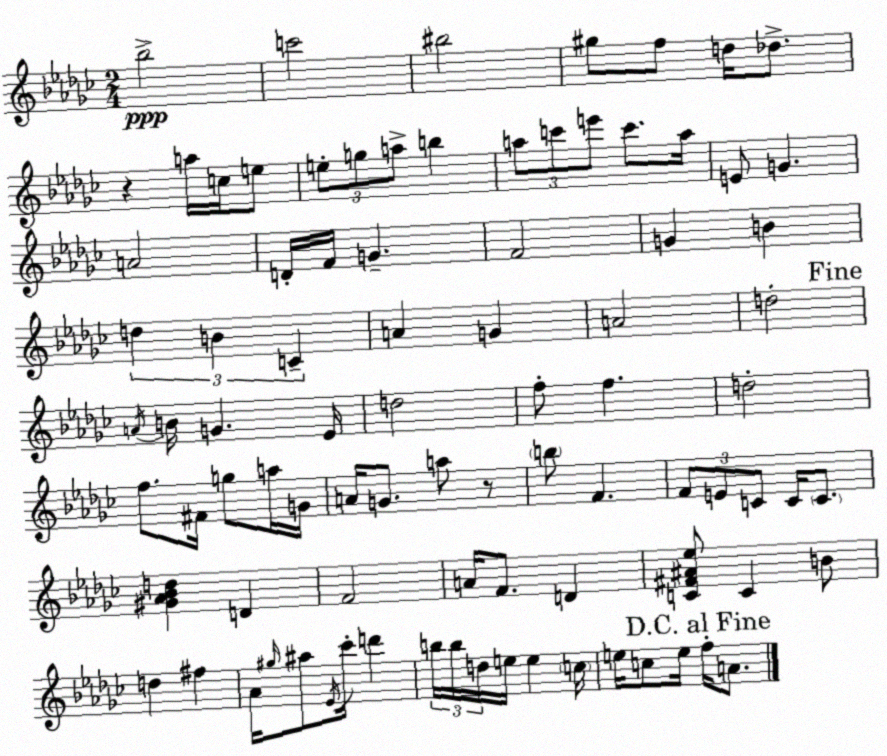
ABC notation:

X:1
T:
M:2/4
L:1/8
K:Ebm
!ppp!!accent!b4 | =c'4 | ^b4 | ^g f =d/2 !accent!_d3/2 |
z2 =a/2 =c/2 =e | (3.=e =g !accent!=a =b2 | (3=a =c' =e' =c'3/2 =a/2 | =E =G3 |
=A4 | .=D/2 F/2 !tenuto!=G3 | F4 | =G2 =B2 |
(3=d2 =B2 !tenuto!=C2 | =A2 =G2 | =A4 | .=d4 "^Fine"|
{/=A/2} =B/2 =G3 E/2 | =d4 | .f f3 | .=d4 |
f3/2 ^F/2 =g =a/2 =G/2 | =A/2 =G3/2 =a z | =b F3 | (3F =E =C =C/2 =C3/2 |
[^GAB=d]2 =D2 | F4 | =A/2 F3/2 =D2 | [=C^F^Ae] =C2 =B |
=d2 ^f2 | A/2 {^g/2} ^a {/E/2} .c'/2 =d'2 | (3=b/2 =b/2 =d/2 =e/2 =e2 =c/2 | =e/2 =c =e/2 .f/2 =A3/2 "^D.C. al Fine"|]